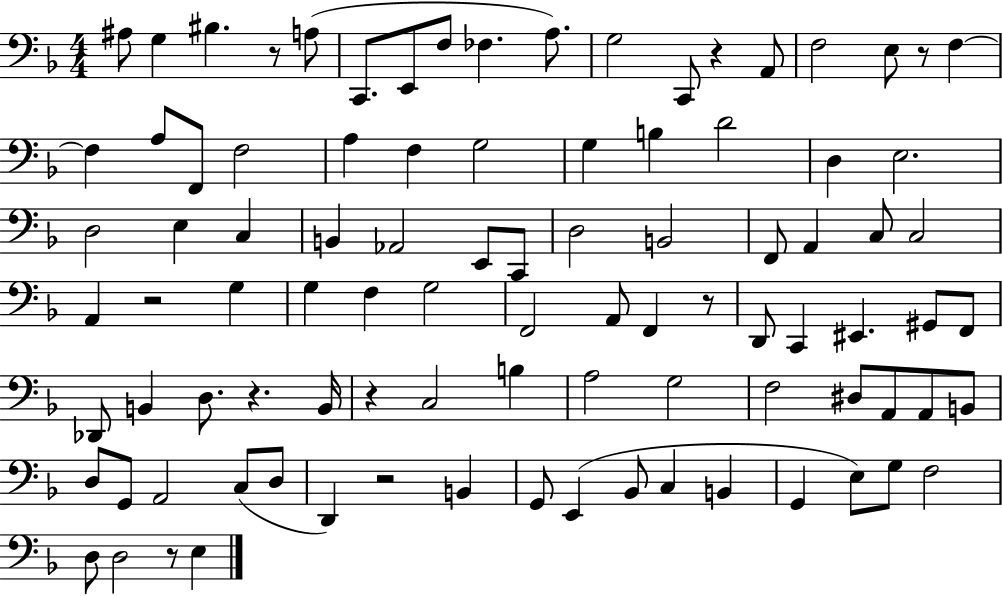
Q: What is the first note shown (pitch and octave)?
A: A#3